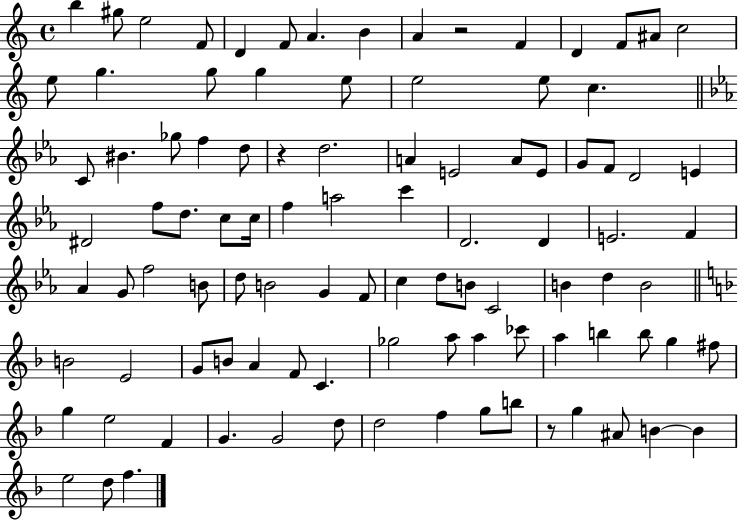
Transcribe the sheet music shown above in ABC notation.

X:1
T:
M:C
L:1/8
K:C
b2 ^g e4 F | D2 F A3 B2 | A2 z4 F2 | D2 F ^A c4 |
e g3 g g2 e | e4 e c3 ||
K:Cm
C ^B3 _g f2 d | z2 d6 | =A2 =E4 =A =E | G F D4 =E2 |
^D4 f =d3/2 c c/2 | f2 =a4 c'2 | D6 D2 | =E6 F2 |
A2 G f4 =B | d =B4 G2 F | c2 d =B C4 | =B2 d2 =B4 ||
K:F
=B4 E4 | G =B A2 F C3 | _g4 a a2 _c' | a2 =b2 =b g2 ^f |
g2 e4 F2 | G3 G4 d | d4 f2 g =b | z g2 ^A =B2- =B2 |
e4 d f3 |]